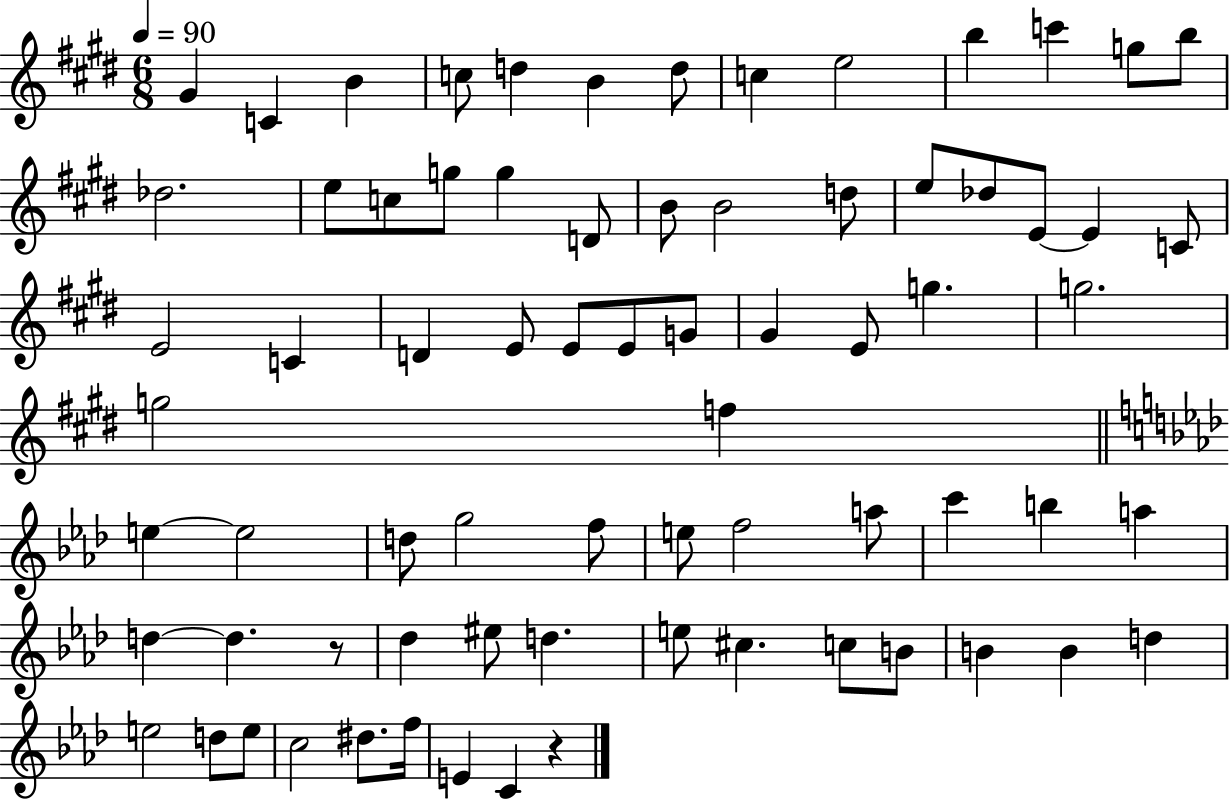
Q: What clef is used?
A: treble